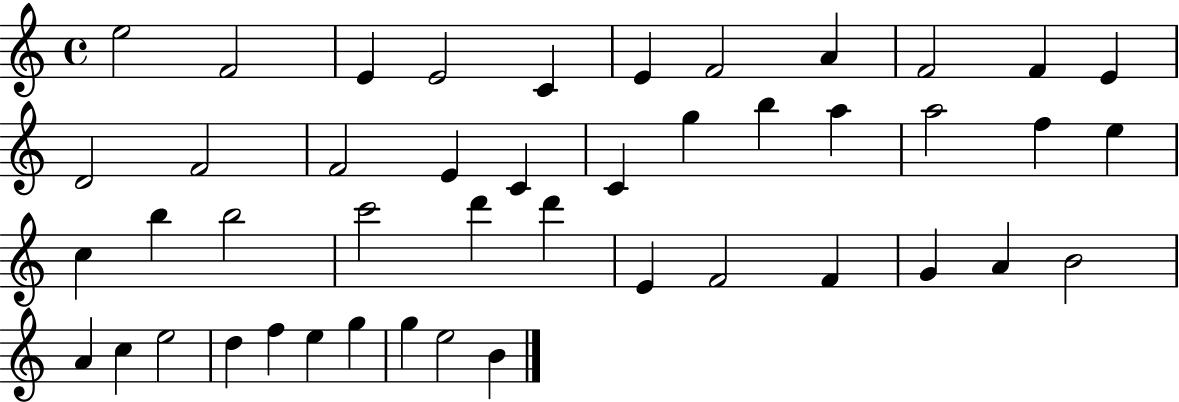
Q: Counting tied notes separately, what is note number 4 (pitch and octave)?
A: E4